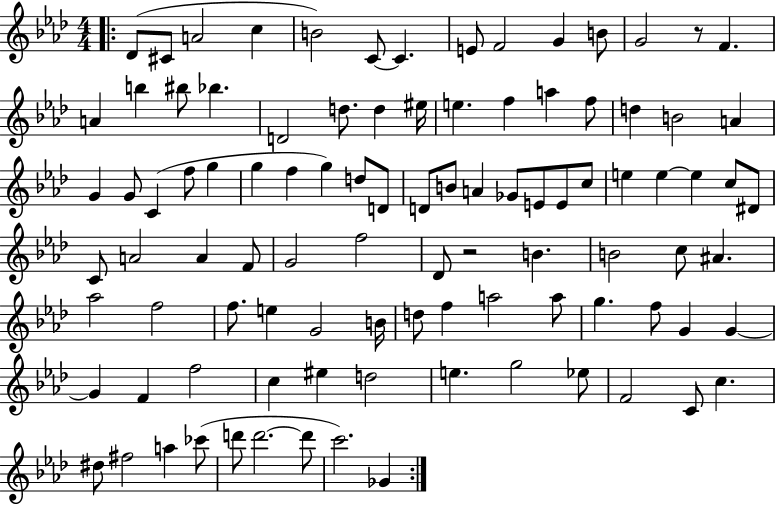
{
  \clef treble
  \numericTimeSignature
  \time 4/4
  \key aes \major
  \repeat volta 2 { \bar ".|:" des'8( cis'8 a'2 c''4 | b'2) c'8~ c'4. | e'8 f'2 g'4 b'8 | g'2 r8 f'4. | \break a'4 b''4 bis''8 bes''4. | d'2 d''8. d''4 eis''16 | e''4. f''4 a''4 f''8 | d''4 b'2 a'4 | \break g'4 g'8 c'4( f''8 g''4 | g''4 f''4 g''4) d''8 d'8 | d'8 b'8 a'4 ges'8 e'8 e'8 c''8 | e''4 e''4~ e''4 c''8 dis'8 | \break c'8 a'2 a'4 f'8 | g'2 f''2 | des'8 r2 b'4. | b'2 c''8 ais'4. | \break aes''2 f''2 | f''8. e''4 g'2 b'16 | d''8 f''4 a''2 a''8 | g''4. f''8 g'4 g'4~ | \break g'4 f'4 f''2 | c''4 eis''4 d''2 | e''4. g''2 ees''8 | f'2 c'8 c''4. | \break dis''8 fis''2 a''4 ces'''8( | d'''8 d'''2.~ d'''8 | c'''2.) ges'4 | }
}